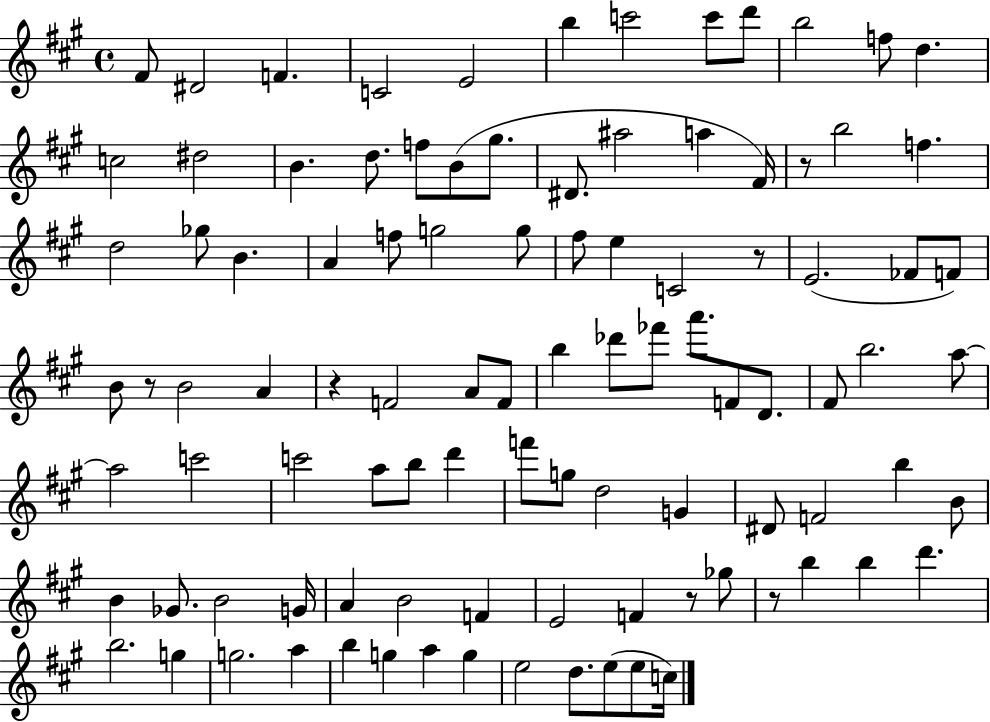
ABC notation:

X:1
T:
M:C
L:1/8
K:A
F ^D4 =F3 | =C4 E4 | b2 =c'4 =c' d' | b4 =f d3 |
=c4 ^d4 | B3 d3/2 =f (B g3/2 | ^D3/2 ^a4 =a2 F/2) | z b4 =f3 |
d4 _g B3 | A2 =f =g4 =g | f e2 =C4 z | (E6 _F =F) |
B z B4 A2 | z2 =F4 A =F | b2 _d' _f' a'3/2 =F =D3/2 | F b6 a- |
a4 =c'4 | =c'4 a b d'2 | =f' =g d4 =G2 | ^D =F4 b2 B |
B2 _G3/2 B4 =G/2 | A2 B4 =F2 | E4 =F2 z _g | z b2 b2 d'3 |
b6 =g2 | =g6 a2 | b2 =g2 a2 =g2 | e4 d3/2 (e e =c/2) |]